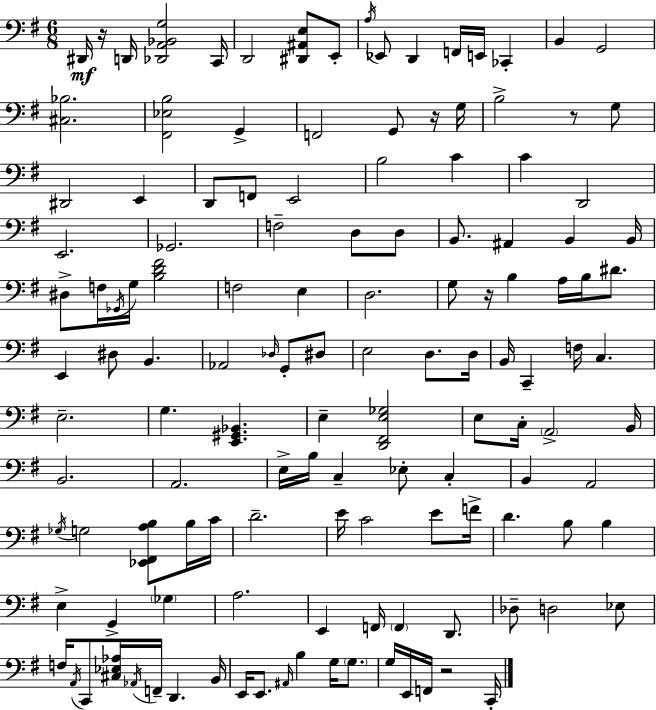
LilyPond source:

{
  \clef bass
  \numericTimeSignature
  \time 6/8
  \key e \minor
  dis,16\mf r16 d,16 <des, a, bes, g>2 c,16 | d,2 <dis, ais, e>8 e,8-. | \acciaccatura { a16 } ees,8 d,4 f,16 e,16 ces,4-. | b,4 g,2 | \break <cis bes>2. | <fis, ees b>2 g,4-> | f,2 g,8 r16 g16 | b2-> r8 g8 | \break dis,2 e,4 | d,8 f,8 e,2 | b2 c'4 | c'4 d,2 | \break e,2. | ges,2. | f2-- d8 d8 | b,8. ais,4 b,4 b,16 | \break dis8-> f16 \acciaccatura { ges,16 } g16 <b d' fis'>2 | f2 e4 | d2. | g8 r16 b4 a16 b16 dis'8. | \break e,4 dis8 b,4. | aes,2 \grace { des16 } g,8-. dis8 | e2 d8. d16 | b,16 c,4-- f16 c4. | \break e2.-- | g4. <e, gis, bes,>4. | e4-- <d, fis, e ges>2 | e8 c16-. \parenthesize a,2-> b,16 | \break b,2. | a,2. | e16-> b16 c4-- ees8-. c4-. | b,4 a,2 | \break \acciaccatura { ges16 } g2 <ees, fis, a b>8 b16 c'16 | d'2.-- | e'16 c'2 e'8 f'16-> | d'4. b8 b4 | \break e4-> g,4-> \parenthesize ges4 | a2. | e,4 f,16 \parenthesize f,4 d,8. | des8-- d2 ees8 | \break f16 \acciaccatura { a,16 } c,8 <cis ees aes>16 \acciaccatura { aes,16 } f,16-- d,4. b,16 | e,16 e,8. \grace { ais,16 } b4 g16 \parenthesize g8. | g16 e,16 f,16 r2 c,16-. | \bar "|."
}